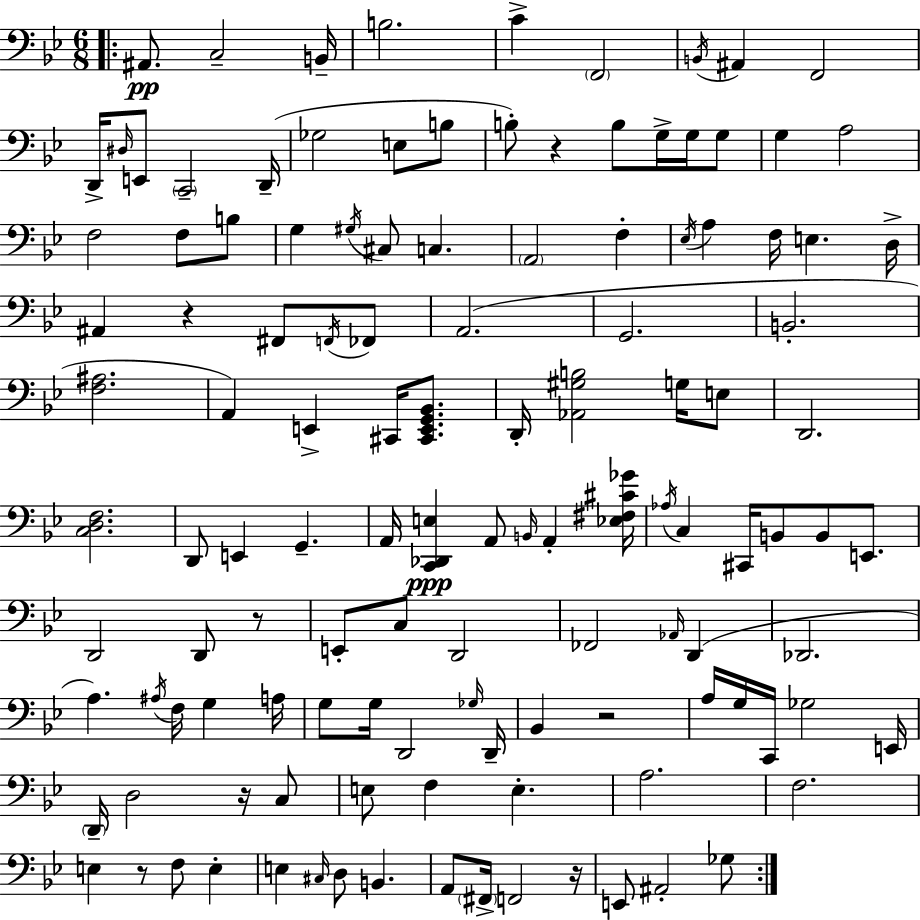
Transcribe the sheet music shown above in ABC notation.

X:1
T:
M:6/8
L:1/8
K:Gm clef=bass
|: !pp!^A,,3/2 !tenuto!C,4 !tenuto!=B,,/2 | =B,6 | !accent!C2 F,,4 | {/=B,,/2} ^A,,2 F,,4 |
!accent!D,,/2 {^D,/2} =E,, !tenuto!C,,4 (!tenuto!=D,,/2 | _G,4 =E, =B, | .=B,) z2 =B, !accent!G,/2 G,/2 G, | G,2 A,4 |
F,4 F, =B, | G,2 {/^G,/2} ^C, =C,3 | A,,4 .F,2 | {/E,/2} A,2 F,/2 =E,3 !accent!D,/2 |
^A,,2 z2 ^F,, {/=F,,/2} _F,, | (A,,6 | G,,6 | .=B,,6 |
[F,^A,]6 | A,,2) !accent!=E,,2 ^C,,/2 [^C,,=E,,G,,B,,]3/2 | .D,,/2 [_A,,^G,=B,]4 =G,/2 =E, | D,,6 |
[C,D,F,]6 | D,, =E,,2 !tenuto!G,,3 | A,,/2 !ppp![C,,_D,,=E,]2 A,, {=B,,/2} .A,,2 [_E,^F,^C_G]/2 | {/_A,/2} C,2 ^C,,/2 =B,, =B,, =E,,3/2 |
D,,4 D,, z | .=E,, C, D,,4 | _F,,4 {_A,,/2} (D,,2 | _D,,6 |
A,3) {/^A,/2} F,/2 G,2 =A,/2 | G, G,/2 D,,4 {_G,/2} !tenuto!D,,/2 | B,,2 z4 | A,/2 G,/2 C,,/2 _G,4 =E,,/2 |
!tenuto!D,,/2 D,4 z/2 C, | =E, F,2 .=E,3 | A,6 | F,6 |
=E,2 z F, .=E,2 | =E,2 {^C,/2} D, =B,,3 | A,, !accent!^F,,/2 =F,,4 z/2 | =E,, .^A,,4 _G, :|